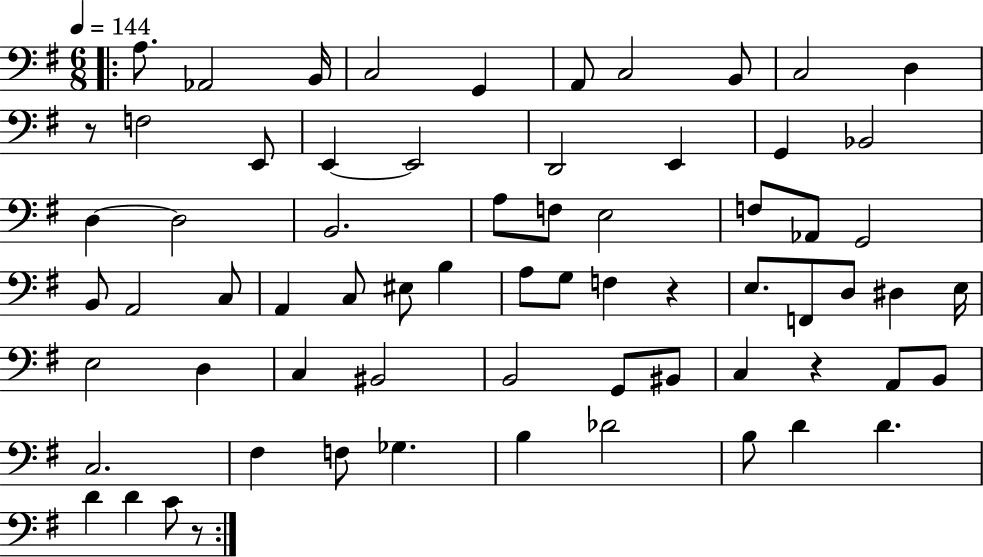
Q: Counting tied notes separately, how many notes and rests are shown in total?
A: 68